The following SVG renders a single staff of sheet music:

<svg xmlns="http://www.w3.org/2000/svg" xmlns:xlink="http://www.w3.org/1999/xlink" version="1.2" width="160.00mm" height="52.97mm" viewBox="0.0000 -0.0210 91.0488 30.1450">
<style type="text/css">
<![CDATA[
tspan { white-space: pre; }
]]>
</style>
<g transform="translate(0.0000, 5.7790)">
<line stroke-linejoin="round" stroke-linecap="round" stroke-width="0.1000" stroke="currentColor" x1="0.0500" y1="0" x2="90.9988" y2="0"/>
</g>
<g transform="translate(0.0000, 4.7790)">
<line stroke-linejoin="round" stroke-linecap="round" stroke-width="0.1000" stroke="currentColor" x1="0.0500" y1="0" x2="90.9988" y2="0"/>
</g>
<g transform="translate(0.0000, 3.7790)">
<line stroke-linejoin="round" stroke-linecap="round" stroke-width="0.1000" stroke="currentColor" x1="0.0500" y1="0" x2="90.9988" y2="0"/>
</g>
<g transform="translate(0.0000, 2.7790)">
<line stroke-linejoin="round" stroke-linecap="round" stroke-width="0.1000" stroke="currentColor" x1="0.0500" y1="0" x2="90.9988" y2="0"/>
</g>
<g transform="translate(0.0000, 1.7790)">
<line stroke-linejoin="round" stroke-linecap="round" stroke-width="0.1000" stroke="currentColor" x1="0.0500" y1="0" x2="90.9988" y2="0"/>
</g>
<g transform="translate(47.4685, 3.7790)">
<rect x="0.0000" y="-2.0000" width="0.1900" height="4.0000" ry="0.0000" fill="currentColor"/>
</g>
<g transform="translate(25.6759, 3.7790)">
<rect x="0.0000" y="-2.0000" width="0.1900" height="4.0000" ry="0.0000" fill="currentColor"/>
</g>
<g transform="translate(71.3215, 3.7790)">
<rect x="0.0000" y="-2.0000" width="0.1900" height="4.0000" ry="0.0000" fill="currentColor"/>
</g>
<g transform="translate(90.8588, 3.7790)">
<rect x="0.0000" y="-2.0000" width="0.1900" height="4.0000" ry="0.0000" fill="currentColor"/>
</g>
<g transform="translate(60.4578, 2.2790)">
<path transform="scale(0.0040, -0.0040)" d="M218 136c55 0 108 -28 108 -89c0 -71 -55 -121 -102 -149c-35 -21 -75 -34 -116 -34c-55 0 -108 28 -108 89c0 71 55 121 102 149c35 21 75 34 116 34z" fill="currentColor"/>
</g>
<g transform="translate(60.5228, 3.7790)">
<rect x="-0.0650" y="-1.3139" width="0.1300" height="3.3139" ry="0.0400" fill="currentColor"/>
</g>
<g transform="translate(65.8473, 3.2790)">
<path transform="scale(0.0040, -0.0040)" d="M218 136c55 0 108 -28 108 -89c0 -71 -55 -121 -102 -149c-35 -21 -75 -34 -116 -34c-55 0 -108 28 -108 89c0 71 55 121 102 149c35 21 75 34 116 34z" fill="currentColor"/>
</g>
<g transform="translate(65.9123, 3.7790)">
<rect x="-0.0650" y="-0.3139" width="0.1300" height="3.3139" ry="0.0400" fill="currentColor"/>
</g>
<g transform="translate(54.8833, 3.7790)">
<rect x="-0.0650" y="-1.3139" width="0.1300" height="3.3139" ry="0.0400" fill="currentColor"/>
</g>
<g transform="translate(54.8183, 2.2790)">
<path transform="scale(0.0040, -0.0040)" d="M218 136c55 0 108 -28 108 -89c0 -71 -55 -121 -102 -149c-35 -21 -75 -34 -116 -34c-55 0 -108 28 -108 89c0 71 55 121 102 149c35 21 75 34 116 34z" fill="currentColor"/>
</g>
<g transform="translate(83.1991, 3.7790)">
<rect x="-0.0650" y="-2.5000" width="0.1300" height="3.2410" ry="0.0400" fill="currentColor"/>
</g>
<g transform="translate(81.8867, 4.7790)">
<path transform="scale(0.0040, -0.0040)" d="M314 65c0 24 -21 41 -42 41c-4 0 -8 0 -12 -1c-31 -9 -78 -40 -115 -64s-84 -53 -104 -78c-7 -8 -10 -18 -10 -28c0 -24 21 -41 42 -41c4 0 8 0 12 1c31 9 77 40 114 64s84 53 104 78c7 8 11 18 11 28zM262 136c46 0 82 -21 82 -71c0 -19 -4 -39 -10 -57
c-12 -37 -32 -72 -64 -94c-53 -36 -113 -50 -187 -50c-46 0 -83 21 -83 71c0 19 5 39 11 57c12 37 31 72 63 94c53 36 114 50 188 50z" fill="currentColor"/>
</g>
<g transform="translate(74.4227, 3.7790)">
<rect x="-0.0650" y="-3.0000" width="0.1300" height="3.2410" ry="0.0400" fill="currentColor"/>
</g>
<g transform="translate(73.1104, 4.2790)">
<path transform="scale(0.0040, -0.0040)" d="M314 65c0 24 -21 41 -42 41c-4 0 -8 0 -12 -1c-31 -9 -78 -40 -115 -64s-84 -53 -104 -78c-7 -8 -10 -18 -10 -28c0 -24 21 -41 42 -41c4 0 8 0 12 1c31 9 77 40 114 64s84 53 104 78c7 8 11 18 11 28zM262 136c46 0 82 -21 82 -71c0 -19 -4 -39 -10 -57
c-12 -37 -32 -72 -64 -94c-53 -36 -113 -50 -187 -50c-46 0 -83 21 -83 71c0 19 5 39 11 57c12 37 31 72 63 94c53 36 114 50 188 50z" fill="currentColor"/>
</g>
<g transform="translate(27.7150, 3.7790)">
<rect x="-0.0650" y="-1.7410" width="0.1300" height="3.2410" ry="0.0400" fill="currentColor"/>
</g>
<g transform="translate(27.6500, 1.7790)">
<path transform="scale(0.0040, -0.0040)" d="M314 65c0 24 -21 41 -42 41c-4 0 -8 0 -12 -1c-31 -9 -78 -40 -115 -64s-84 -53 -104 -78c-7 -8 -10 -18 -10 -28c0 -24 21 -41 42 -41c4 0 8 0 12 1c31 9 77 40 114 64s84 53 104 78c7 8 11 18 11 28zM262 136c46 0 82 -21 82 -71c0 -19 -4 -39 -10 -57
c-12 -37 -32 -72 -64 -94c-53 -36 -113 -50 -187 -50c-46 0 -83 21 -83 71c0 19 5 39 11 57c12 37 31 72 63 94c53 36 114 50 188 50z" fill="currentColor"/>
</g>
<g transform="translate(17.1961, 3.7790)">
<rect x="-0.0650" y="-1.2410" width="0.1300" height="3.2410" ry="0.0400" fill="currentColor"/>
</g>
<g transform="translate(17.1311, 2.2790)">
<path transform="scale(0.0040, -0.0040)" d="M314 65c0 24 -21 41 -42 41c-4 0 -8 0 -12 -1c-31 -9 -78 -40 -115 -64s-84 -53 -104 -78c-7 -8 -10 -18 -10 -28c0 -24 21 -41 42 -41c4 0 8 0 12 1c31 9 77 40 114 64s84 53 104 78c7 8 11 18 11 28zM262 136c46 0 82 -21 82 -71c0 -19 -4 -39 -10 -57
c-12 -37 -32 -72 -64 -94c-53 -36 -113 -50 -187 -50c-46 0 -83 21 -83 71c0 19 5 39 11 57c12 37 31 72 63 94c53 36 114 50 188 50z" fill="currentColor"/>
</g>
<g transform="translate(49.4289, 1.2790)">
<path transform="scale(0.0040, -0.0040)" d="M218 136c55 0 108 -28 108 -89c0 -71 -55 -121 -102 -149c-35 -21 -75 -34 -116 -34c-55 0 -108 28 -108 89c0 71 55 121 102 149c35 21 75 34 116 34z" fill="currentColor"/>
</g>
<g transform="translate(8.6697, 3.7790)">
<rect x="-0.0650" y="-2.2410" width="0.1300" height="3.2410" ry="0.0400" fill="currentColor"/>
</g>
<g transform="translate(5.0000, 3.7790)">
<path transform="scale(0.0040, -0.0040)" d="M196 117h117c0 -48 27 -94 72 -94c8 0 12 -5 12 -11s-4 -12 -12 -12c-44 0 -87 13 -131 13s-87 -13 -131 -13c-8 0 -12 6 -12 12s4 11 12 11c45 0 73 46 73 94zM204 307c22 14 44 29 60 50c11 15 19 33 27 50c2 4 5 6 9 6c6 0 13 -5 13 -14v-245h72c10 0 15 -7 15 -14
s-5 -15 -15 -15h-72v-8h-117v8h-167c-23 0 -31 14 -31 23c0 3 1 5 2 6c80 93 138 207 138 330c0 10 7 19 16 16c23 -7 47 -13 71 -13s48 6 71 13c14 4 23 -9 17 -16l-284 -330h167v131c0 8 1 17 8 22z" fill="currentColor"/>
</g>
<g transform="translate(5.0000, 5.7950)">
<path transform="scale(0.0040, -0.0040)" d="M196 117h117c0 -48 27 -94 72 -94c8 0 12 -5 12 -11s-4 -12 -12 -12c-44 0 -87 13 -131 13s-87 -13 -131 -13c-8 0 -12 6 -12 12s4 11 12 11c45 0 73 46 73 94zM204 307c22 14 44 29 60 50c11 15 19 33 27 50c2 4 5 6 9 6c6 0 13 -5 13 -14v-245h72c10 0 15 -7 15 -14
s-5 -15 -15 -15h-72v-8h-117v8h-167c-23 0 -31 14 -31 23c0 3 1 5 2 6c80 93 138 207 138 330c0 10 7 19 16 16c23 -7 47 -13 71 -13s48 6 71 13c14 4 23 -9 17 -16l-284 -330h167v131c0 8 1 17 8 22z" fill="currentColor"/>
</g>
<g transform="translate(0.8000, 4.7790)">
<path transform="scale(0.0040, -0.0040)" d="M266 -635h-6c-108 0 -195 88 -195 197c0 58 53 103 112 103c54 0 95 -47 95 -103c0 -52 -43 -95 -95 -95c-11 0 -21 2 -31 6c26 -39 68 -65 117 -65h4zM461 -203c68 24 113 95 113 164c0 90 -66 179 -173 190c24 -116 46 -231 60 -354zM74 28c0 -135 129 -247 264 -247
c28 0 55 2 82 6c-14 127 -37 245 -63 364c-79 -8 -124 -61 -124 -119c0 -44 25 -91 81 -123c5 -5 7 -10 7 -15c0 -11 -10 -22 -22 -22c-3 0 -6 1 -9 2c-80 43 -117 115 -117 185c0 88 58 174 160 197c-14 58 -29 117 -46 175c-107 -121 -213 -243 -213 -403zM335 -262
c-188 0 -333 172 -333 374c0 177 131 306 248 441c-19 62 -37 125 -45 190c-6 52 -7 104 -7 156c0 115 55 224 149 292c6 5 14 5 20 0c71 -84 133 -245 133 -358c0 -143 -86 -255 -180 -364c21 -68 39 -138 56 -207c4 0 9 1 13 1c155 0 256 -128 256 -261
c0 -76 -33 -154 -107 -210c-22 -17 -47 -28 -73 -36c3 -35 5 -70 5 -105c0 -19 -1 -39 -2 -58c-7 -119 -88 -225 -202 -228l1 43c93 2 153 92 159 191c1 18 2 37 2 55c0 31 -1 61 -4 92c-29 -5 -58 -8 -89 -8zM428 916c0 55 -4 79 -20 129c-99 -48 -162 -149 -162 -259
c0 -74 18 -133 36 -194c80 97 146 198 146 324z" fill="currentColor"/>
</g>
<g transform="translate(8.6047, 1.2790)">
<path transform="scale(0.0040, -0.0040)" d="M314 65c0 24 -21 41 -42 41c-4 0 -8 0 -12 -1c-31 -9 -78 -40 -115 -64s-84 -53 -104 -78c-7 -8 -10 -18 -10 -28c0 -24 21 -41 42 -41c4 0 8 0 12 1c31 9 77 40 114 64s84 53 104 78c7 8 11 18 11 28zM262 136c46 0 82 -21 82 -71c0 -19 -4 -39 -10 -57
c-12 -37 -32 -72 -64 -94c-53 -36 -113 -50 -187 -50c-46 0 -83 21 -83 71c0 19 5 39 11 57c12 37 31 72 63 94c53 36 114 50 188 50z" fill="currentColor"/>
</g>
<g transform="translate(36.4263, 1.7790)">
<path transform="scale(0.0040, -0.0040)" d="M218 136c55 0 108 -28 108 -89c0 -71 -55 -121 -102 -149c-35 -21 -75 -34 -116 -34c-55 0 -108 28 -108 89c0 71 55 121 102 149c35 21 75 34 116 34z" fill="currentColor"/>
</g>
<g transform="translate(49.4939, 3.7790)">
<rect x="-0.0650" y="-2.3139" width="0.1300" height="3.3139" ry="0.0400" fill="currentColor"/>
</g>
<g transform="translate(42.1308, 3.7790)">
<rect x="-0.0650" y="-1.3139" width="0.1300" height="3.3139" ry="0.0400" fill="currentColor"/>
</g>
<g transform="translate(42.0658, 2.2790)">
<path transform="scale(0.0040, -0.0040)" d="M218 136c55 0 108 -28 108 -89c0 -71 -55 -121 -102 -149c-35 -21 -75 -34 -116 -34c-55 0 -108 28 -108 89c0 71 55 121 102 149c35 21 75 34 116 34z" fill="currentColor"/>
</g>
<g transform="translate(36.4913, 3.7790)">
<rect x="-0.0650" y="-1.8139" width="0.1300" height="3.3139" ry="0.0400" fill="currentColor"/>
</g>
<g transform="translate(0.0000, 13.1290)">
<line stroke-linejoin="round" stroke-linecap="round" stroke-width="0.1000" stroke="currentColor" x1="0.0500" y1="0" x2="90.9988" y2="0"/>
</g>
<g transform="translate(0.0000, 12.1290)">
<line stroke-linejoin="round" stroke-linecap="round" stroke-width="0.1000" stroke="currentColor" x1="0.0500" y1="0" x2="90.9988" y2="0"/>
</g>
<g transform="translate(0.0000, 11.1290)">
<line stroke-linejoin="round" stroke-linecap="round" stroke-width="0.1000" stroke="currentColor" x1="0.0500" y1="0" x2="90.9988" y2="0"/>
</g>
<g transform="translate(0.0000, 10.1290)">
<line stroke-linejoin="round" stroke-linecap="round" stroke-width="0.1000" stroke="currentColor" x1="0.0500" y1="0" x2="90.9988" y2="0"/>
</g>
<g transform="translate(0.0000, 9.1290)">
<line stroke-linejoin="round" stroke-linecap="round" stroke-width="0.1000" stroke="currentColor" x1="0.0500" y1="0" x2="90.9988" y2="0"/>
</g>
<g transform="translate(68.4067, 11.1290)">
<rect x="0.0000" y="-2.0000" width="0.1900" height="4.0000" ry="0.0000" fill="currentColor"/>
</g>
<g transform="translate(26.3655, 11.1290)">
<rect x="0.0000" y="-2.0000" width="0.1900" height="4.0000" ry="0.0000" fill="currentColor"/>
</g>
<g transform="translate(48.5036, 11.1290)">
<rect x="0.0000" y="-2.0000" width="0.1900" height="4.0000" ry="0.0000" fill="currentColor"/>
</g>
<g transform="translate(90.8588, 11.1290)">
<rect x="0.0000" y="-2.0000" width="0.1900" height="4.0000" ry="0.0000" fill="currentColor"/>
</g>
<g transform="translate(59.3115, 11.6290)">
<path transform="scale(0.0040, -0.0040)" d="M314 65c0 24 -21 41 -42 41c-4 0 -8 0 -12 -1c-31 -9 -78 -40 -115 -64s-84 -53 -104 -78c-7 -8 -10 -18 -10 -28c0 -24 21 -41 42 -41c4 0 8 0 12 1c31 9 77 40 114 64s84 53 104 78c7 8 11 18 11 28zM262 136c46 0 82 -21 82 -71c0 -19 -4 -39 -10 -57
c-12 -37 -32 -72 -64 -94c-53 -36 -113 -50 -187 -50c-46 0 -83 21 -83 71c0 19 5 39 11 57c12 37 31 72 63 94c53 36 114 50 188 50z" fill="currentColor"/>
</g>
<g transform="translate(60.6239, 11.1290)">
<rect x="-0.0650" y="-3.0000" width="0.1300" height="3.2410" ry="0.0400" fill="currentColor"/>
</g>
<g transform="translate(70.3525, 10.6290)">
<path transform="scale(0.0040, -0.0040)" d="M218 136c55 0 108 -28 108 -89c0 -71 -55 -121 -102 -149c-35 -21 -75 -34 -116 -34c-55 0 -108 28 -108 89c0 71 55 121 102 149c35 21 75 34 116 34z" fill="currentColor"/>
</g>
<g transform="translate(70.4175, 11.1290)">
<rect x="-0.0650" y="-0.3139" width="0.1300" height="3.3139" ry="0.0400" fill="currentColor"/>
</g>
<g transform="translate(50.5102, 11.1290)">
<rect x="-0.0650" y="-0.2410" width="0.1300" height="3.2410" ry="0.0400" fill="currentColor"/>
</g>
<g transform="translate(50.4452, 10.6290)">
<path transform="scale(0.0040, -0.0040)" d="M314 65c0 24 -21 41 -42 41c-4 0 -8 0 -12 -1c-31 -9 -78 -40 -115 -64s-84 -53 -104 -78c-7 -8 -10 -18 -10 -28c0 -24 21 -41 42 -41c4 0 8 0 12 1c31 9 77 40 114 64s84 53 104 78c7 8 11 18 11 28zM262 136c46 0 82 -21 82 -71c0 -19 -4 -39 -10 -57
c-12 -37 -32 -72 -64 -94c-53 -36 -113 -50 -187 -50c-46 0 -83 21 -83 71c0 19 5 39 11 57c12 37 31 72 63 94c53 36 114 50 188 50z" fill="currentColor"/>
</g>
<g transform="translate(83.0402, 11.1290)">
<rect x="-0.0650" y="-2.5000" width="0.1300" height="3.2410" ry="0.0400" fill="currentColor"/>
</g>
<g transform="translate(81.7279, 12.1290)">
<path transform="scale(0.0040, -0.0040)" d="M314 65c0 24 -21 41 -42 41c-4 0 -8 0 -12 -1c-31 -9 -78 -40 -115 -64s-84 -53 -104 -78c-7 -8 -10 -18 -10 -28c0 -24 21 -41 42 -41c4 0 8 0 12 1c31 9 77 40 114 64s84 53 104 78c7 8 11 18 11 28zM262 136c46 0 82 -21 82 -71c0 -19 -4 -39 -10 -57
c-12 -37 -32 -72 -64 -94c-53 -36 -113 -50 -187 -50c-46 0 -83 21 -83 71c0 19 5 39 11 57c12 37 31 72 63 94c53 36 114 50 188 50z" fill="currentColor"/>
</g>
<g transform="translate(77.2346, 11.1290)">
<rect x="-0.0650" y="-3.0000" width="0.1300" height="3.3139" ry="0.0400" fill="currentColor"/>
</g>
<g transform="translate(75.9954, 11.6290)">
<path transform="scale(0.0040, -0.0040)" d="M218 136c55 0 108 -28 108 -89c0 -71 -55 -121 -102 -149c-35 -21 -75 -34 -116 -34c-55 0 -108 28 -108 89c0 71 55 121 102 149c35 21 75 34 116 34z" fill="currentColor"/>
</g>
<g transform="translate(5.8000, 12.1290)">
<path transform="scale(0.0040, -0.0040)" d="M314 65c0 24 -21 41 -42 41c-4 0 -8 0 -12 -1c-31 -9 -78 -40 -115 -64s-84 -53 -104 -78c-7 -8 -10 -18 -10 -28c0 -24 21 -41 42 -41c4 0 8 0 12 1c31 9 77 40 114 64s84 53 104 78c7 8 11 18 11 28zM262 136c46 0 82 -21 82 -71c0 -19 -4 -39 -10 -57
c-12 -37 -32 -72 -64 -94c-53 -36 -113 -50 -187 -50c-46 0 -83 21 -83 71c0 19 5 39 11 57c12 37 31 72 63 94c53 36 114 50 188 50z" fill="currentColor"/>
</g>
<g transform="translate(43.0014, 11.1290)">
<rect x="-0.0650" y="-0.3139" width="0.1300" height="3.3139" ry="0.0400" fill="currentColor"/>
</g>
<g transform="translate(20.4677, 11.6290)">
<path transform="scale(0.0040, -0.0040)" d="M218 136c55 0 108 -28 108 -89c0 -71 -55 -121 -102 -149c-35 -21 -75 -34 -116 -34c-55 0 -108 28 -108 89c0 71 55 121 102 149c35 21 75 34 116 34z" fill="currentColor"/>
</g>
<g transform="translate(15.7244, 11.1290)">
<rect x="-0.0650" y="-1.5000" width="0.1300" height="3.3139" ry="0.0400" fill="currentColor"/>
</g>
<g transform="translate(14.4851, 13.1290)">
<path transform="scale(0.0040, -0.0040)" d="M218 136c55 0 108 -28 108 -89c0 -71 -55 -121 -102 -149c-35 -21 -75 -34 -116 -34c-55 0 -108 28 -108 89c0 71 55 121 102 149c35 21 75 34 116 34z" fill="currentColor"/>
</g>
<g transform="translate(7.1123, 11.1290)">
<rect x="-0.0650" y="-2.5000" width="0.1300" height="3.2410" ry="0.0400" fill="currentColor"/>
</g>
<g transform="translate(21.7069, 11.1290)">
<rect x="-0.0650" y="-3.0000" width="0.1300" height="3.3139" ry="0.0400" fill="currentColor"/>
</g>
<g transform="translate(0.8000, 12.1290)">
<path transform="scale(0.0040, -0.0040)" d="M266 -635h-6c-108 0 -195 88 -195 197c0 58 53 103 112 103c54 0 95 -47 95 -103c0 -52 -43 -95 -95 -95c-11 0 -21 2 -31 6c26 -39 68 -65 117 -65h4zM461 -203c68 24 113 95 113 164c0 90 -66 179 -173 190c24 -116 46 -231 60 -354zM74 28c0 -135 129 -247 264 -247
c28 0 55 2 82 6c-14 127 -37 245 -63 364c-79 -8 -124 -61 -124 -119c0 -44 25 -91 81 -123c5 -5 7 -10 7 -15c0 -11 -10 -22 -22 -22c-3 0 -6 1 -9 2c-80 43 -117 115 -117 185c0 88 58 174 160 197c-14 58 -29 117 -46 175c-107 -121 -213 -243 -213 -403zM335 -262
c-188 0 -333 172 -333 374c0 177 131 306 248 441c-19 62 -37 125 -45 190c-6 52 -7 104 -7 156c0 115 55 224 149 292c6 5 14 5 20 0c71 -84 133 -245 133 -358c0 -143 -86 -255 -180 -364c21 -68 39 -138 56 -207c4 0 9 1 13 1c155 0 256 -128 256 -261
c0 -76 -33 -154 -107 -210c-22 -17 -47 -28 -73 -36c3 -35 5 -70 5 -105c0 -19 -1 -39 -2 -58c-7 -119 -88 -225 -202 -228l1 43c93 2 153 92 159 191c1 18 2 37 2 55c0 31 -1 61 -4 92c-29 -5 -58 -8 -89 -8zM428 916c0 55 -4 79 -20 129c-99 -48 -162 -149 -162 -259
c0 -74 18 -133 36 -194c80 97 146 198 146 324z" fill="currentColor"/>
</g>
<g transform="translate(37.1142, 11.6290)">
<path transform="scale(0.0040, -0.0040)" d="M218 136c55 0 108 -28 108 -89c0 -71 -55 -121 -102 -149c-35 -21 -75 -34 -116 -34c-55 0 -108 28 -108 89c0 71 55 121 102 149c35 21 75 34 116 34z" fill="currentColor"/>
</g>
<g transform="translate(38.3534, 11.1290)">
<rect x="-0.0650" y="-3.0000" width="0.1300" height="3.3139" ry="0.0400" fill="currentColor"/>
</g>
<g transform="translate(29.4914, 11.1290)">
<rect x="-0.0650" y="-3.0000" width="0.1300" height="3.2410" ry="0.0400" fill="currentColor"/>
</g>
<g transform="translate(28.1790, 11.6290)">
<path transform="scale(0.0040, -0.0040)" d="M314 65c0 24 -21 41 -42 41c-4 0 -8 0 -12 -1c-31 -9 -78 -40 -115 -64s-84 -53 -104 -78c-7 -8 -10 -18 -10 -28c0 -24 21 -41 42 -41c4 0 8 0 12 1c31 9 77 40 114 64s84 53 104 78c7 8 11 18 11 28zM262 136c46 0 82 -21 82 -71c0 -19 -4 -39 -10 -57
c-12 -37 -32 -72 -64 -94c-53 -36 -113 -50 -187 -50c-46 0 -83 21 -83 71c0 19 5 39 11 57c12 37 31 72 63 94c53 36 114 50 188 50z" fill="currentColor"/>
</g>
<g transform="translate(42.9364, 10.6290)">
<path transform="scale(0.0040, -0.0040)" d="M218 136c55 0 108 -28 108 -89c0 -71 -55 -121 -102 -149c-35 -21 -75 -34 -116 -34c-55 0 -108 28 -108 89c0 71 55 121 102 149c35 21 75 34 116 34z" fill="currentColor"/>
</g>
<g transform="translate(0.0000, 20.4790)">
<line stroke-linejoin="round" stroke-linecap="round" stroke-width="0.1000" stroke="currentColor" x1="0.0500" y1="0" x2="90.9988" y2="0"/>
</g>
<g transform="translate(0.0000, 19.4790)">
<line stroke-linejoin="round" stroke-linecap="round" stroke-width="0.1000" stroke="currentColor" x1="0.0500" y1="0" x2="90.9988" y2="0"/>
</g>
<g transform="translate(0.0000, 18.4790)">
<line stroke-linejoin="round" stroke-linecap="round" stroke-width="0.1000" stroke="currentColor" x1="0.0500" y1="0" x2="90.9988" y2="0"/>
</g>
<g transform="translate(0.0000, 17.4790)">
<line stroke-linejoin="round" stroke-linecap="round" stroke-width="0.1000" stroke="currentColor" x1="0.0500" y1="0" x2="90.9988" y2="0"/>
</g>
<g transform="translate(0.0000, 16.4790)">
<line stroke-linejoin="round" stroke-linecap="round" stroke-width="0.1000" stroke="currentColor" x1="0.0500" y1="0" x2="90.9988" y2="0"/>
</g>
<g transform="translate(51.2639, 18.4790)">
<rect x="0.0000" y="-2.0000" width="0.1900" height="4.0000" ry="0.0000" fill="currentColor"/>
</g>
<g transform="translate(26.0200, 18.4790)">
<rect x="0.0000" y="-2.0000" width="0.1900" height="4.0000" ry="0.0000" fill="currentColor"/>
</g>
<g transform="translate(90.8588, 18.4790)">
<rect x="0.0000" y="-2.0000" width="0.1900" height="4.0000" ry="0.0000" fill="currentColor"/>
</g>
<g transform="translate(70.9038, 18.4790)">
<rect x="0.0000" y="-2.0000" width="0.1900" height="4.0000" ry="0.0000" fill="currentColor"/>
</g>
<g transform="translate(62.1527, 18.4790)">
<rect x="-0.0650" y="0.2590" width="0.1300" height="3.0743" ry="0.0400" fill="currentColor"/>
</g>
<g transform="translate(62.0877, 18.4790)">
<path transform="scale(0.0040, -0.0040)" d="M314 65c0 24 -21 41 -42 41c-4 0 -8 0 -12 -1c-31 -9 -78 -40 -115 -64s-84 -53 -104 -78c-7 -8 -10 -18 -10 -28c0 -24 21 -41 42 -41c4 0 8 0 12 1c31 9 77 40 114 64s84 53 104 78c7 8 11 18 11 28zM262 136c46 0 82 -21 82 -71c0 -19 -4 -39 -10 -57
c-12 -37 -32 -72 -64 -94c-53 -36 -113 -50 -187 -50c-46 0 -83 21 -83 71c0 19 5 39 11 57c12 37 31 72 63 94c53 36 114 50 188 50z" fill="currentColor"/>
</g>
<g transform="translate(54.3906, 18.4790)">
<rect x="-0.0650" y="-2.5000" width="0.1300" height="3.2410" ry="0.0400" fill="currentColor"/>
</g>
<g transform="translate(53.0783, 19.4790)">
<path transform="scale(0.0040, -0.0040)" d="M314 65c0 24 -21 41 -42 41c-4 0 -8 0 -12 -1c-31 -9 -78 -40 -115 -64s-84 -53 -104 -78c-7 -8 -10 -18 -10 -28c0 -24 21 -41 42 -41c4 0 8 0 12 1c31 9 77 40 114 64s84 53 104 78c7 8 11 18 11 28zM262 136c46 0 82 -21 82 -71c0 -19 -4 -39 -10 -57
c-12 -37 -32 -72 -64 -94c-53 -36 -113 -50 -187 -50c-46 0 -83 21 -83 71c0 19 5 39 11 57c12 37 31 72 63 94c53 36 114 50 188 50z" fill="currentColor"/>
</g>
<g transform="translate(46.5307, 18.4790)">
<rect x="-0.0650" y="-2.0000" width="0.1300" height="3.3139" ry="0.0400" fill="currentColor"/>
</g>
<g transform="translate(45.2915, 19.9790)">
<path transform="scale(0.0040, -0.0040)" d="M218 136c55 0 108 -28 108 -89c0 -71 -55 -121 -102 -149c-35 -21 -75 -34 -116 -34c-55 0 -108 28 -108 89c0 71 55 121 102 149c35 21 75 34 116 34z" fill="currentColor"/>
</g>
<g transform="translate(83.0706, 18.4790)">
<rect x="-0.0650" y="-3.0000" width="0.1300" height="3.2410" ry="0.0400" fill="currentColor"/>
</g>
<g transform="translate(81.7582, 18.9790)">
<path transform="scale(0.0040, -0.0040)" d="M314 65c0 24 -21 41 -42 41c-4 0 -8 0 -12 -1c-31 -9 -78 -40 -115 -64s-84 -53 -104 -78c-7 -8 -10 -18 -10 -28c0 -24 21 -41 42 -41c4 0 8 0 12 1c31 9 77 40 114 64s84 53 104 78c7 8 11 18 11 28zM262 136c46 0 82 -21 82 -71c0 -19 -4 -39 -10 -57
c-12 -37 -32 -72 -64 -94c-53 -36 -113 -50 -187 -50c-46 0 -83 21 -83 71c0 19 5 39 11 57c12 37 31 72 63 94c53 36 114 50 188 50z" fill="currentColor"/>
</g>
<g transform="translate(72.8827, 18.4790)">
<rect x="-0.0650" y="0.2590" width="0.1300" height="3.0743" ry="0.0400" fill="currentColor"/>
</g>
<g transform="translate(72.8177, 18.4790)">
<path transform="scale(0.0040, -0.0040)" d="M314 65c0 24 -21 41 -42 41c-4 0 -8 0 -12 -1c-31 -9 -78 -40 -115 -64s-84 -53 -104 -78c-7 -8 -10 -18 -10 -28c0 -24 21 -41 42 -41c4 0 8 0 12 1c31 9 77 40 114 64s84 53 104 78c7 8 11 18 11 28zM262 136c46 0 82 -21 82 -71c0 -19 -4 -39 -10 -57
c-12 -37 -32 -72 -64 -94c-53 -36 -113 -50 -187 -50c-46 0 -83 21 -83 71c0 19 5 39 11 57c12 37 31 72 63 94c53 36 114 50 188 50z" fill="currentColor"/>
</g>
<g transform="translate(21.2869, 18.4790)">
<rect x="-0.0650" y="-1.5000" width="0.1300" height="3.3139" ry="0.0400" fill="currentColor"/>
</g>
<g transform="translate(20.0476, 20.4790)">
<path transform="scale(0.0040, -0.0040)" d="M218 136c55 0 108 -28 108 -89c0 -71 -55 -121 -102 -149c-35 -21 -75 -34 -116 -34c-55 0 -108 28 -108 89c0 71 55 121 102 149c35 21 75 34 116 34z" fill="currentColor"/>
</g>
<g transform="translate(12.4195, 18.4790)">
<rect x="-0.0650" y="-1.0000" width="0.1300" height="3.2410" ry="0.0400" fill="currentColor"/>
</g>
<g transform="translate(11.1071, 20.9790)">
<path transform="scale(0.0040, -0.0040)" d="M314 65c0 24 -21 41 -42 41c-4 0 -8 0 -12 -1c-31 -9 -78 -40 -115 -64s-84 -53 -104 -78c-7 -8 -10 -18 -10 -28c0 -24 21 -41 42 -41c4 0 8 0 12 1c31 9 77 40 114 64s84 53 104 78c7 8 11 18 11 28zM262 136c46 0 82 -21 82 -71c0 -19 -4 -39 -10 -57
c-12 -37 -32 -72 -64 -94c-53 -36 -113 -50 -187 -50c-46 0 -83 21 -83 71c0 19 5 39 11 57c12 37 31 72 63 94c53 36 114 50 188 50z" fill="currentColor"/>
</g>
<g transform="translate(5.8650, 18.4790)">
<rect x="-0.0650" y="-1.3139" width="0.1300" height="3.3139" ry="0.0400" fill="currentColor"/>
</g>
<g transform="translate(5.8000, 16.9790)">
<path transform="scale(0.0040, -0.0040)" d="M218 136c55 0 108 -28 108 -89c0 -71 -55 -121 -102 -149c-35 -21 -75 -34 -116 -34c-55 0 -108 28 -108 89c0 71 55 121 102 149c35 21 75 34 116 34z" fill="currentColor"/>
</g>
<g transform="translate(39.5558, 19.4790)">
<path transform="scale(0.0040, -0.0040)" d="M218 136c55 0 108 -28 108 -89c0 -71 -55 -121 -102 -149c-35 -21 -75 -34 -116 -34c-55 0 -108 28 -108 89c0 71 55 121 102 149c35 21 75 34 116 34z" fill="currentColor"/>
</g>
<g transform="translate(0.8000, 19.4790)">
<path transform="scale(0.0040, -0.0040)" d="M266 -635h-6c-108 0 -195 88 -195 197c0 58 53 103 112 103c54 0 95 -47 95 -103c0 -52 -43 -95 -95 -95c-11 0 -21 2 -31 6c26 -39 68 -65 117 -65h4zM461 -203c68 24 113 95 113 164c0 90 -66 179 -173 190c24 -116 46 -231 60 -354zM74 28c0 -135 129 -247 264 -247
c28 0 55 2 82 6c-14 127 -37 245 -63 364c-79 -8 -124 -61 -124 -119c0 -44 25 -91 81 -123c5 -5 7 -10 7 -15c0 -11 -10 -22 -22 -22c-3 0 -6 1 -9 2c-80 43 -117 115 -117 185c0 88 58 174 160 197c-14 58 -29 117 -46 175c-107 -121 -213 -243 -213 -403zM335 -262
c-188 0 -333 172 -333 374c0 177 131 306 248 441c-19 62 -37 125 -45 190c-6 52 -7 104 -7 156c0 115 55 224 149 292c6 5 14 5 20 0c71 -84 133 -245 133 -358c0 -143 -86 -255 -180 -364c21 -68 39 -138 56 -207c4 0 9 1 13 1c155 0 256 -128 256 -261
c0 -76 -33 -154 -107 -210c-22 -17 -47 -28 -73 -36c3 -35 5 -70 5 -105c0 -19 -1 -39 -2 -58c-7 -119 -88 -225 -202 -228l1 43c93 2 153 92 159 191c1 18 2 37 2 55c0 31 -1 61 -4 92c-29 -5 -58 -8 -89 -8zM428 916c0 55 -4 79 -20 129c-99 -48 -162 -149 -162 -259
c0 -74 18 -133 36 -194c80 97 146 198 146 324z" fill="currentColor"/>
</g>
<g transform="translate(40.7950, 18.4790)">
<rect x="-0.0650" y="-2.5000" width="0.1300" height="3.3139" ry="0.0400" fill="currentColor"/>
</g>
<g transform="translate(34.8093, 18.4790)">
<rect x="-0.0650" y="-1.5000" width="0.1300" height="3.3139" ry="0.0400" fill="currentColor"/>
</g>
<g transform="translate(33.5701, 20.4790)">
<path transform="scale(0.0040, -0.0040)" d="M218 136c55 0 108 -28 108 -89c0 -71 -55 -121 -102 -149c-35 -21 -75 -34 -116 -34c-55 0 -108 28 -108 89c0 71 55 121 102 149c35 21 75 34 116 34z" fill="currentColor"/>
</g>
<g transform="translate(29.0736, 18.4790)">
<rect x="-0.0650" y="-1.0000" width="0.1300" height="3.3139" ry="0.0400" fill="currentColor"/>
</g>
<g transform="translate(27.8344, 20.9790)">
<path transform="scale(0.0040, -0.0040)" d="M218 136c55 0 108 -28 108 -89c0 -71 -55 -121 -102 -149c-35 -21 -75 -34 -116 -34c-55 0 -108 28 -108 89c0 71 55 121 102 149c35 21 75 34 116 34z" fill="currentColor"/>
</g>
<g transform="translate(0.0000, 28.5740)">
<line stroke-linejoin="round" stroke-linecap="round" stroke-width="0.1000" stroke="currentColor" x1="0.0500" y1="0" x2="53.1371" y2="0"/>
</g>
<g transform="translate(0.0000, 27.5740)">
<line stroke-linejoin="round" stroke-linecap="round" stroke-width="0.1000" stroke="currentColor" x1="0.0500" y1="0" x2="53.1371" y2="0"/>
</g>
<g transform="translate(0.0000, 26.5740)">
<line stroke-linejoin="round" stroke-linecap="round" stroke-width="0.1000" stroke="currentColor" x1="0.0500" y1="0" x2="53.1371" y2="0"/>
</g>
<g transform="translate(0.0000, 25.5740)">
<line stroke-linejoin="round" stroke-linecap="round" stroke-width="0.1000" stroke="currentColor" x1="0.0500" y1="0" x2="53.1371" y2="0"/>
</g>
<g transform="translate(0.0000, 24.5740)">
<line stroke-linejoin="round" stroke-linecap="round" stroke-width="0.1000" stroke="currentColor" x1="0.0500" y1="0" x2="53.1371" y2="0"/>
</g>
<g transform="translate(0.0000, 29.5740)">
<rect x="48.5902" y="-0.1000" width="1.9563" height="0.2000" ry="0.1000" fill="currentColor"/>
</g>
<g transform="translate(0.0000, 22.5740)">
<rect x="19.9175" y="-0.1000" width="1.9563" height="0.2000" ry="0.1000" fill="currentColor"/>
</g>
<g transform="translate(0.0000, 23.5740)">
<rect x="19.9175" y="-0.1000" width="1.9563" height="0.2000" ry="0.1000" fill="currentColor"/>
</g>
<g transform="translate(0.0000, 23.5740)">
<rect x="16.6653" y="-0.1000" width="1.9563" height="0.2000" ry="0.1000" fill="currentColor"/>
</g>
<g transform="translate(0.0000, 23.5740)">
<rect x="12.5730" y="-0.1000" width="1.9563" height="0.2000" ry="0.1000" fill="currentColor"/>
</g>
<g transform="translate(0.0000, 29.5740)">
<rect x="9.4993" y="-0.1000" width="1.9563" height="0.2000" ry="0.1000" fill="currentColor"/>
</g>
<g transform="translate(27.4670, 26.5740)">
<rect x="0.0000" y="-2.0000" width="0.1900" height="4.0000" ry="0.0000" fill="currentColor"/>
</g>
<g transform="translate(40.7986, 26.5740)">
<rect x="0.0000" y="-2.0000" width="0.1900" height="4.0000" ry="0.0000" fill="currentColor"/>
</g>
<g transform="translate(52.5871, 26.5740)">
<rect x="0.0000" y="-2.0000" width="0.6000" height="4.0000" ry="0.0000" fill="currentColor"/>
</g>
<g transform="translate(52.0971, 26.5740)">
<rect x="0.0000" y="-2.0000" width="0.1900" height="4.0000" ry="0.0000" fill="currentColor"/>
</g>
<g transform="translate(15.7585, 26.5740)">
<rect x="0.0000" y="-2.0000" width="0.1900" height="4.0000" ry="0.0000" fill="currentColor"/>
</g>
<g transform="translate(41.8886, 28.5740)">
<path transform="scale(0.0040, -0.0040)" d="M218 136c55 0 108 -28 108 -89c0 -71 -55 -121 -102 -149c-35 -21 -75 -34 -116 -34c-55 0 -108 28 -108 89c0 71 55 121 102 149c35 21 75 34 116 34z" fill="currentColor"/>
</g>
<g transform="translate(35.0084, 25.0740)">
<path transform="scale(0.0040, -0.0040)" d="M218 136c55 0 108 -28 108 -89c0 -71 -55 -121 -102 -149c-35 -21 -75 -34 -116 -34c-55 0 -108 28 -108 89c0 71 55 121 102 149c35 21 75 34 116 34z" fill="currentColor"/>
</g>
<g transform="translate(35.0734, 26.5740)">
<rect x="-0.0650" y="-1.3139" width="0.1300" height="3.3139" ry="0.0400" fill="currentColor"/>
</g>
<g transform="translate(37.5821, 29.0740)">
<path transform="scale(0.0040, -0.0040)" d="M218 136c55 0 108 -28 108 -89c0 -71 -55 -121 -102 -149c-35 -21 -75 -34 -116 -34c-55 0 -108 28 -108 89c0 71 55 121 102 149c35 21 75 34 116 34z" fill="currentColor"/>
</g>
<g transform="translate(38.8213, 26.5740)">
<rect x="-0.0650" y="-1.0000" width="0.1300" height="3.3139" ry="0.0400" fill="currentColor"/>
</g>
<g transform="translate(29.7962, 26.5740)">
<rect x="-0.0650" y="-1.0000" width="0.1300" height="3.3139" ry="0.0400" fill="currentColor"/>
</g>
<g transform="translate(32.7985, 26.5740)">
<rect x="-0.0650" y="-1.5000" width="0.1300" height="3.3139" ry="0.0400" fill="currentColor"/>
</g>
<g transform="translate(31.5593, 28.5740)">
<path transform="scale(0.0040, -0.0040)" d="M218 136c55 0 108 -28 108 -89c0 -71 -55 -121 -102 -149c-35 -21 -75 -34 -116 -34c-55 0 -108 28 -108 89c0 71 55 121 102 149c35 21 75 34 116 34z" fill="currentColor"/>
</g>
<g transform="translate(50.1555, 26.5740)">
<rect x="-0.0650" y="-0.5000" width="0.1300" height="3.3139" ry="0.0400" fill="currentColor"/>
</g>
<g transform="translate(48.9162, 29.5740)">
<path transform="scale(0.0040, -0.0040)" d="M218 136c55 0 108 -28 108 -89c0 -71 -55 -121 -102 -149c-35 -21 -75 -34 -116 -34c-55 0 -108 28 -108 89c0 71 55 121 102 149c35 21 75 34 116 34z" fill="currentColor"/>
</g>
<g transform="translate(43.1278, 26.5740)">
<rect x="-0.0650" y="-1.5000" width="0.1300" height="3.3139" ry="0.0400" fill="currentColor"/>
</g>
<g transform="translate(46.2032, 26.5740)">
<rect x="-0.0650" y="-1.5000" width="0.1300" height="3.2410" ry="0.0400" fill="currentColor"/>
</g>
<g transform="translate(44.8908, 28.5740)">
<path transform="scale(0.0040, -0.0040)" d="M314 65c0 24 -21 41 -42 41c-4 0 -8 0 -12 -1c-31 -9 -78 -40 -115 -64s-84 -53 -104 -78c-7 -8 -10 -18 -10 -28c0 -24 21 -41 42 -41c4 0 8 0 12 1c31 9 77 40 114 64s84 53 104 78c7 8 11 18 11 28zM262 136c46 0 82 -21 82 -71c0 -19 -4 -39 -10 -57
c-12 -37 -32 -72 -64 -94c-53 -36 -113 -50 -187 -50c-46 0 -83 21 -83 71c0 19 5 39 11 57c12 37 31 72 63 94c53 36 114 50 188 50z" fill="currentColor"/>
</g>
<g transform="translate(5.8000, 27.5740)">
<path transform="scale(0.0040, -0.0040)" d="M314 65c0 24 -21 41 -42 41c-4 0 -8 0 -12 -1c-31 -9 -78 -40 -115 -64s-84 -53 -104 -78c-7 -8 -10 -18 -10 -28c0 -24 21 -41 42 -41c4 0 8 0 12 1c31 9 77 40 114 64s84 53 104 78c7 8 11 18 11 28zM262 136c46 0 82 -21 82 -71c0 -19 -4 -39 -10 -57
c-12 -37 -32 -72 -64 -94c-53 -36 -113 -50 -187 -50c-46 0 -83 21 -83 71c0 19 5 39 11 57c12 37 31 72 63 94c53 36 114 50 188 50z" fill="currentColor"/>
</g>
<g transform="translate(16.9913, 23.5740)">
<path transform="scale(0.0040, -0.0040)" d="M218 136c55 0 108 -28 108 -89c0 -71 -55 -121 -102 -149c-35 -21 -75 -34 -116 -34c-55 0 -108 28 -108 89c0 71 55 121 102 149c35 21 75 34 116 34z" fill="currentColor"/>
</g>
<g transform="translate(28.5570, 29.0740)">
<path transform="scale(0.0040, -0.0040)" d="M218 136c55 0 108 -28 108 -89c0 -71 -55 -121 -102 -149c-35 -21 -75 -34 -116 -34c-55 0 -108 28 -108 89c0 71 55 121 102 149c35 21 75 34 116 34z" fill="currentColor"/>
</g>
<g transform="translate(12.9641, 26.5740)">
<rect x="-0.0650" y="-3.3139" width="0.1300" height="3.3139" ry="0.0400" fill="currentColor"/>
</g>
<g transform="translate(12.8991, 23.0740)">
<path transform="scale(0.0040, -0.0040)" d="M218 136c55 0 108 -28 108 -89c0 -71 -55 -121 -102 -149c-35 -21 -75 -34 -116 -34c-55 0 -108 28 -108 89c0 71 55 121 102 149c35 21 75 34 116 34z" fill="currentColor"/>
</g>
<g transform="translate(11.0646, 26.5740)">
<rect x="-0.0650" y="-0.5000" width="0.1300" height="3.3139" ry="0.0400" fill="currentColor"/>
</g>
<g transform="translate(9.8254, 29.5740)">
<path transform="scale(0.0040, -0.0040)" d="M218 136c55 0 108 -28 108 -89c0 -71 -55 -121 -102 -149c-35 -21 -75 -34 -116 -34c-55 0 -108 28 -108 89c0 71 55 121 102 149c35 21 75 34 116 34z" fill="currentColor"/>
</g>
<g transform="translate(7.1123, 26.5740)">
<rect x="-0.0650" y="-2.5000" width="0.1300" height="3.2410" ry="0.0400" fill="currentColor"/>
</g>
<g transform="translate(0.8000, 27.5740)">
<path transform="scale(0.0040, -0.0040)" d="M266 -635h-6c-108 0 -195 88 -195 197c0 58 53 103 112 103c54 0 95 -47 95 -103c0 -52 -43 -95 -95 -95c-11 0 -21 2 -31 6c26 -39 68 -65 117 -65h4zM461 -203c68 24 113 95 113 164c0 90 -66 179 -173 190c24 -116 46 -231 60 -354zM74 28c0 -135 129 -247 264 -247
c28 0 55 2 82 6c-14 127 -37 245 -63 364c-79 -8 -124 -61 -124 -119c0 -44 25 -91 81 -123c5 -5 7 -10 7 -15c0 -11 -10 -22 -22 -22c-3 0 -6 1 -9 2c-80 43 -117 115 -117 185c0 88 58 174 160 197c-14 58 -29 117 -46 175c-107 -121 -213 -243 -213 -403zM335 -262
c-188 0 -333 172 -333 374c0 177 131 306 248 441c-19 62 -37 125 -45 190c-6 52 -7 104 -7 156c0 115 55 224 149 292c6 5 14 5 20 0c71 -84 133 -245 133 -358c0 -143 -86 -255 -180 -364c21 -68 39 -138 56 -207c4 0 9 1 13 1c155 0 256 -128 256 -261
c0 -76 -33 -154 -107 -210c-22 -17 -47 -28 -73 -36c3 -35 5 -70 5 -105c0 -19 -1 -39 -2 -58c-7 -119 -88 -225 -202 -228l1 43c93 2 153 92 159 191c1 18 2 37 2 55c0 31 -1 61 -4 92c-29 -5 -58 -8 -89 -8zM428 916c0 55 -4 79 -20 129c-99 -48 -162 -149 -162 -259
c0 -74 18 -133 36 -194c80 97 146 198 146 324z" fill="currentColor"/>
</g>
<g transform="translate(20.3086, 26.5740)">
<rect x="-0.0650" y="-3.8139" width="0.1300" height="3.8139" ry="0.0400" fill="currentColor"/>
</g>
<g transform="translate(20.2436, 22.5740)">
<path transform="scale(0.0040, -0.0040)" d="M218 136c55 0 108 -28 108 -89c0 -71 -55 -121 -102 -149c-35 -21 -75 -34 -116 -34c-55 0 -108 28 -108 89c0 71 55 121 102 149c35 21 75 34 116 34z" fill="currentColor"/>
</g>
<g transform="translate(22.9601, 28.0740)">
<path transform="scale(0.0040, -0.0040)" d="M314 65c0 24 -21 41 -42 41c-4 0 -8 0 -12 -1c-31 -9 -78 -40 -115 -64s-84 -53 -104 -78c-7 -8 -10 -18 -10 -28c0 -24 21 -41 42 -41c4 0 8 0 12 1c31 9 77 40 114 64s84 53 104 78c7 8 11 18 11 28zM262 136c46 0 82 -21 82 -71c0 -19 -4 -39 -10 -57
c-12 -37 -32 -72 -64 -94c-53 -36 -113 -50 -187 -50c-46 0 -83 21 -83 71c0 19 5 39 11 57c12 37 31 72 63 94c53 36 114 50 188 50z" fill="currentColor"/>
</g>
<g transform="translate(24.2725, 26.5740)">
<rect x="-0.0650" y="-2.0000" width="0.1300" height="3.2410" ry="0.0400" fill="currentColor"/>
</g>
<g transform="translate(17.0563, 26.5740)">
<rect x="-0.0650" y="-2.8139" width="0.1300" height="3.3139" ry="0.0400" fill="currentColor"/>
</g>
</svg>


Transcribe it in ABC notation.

X:1
T:
M:4/4
L:1/8
K:C
g4 e4 | f4 f2 e2 | g2 e2 e2 c2 | A4 G4 |
G4 E2 A2 | A4 A2 c2 | c4 A4 | c2 A2 G4 |
e2 D4 E2 | D2 E2 G2 F2 | G4 B4 | B4 A4 |
G4 C2 b2 | a2 c'2 F4 | D2 E2 e2 D2 | E2 E4 C2 |]